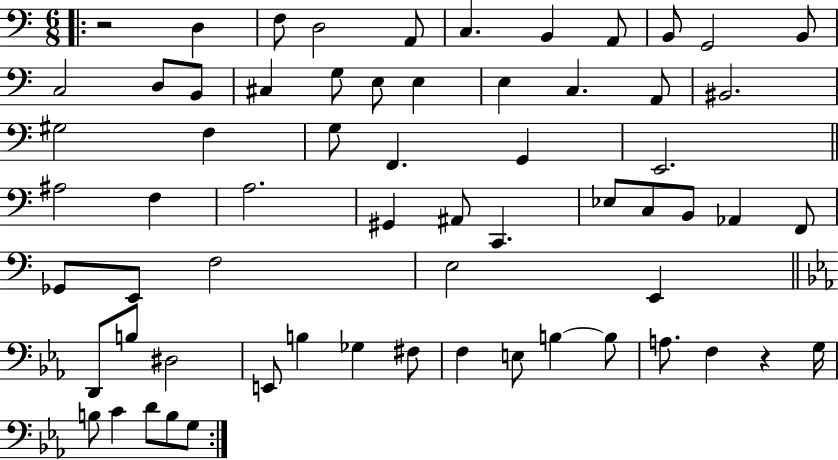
R/h D3/q F3/e D3/h A2/e C3/q. B2/q A2/e B2/e G2/h B2/e C3/h D3/e B2/e C#3/q G3/e E3/e E3/q E3/q C3/q. A2/e B#2/h. G#3/h F3/q G3/e F2/q. G2/q E2/h. A#3/h F3/q A3/h. G#2/q A#2/e C2/q. Eb3/e C3/e B2/e Ab2/q F2/e Gb2/e E2/e F3/h E3/h E2/q D2/e B3/e D#3/h E2/e B3/q Gb3/q F#3/e F3/q E3/e B3/q B3/e A3/e. F3/q R/q G3/s B3/e C4/q D4/e B3/e G3/e